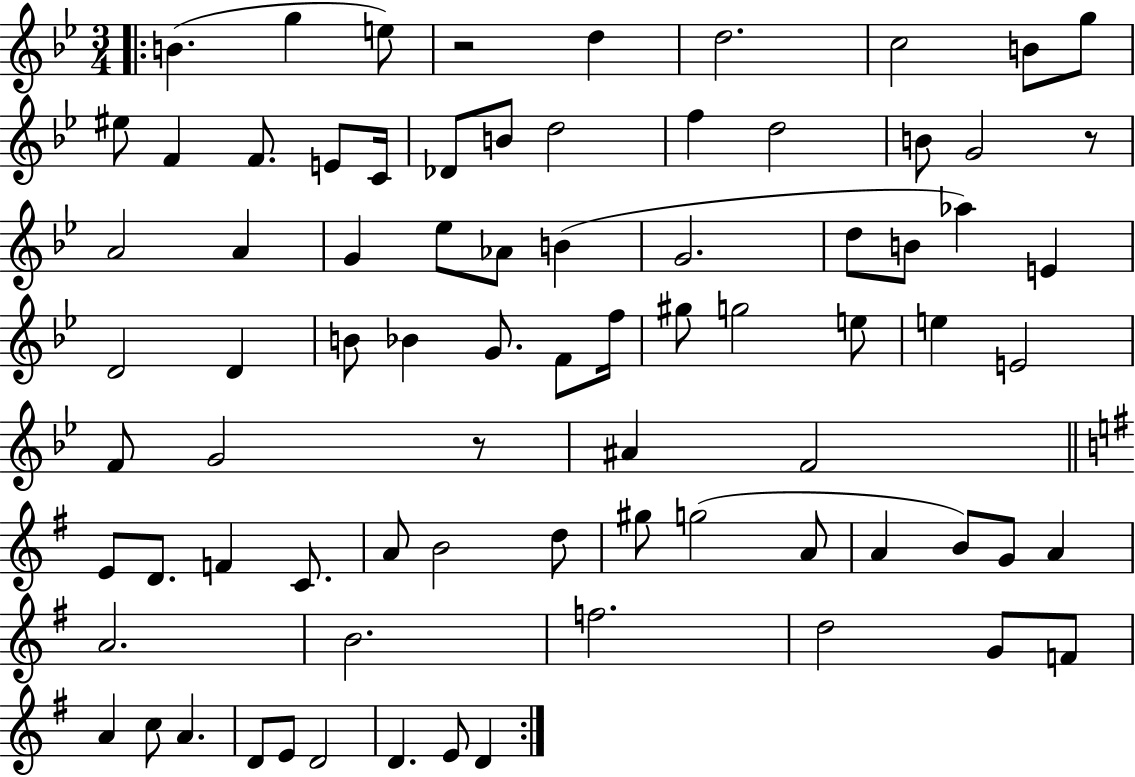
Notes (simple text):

B4/q. G5/q E5/e R/h D5/q D5/h. C5/h B4/e G5/e E#5/e F4/q F4/e. E4/e C4/s Db4/e B4/e D5/h F5/q D5/h B4/e G4/h R/e A4/h A4/q G4/q Eb5/e Ab4/e B4/q G4/h. D5/e B4/e Ab5/q E4/q D4/h D4/q B4/e Bb4/q G4/e. F4/e F5/s G#5/e G5/h E5/e E5/q E4/h F4/e G4/h R/e A#4/q F4/h E4/e D4/e. F4/q C4/e. A4/e B4/h D5/e G#5/e G5/h A4/e A4/q B4/e G4/e A4/q A4/h. B4/h. F5/h. D5/h G4/e F4/e A4/q C5/e A4/q. D4/e E4/e D4/h D4/q. E4/e D4/q